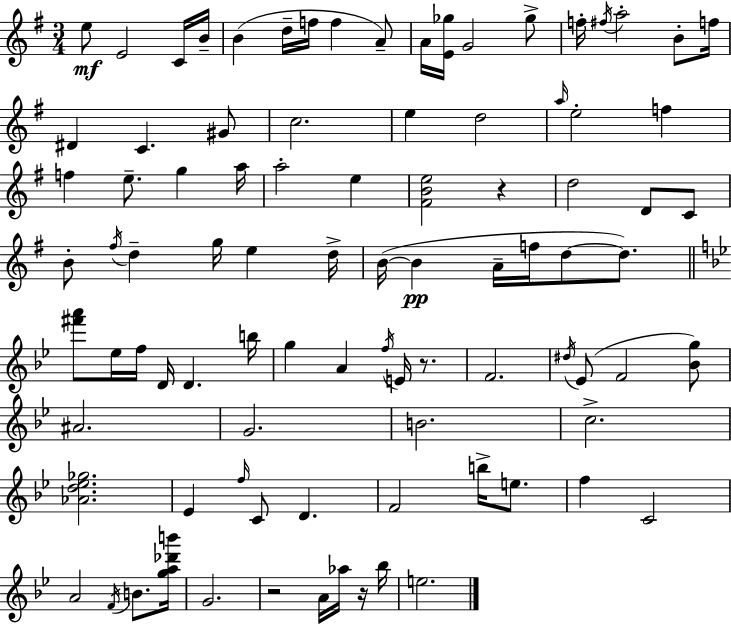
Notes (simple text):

E5/e E4/h C4/s B4/s B4/q D5/s F5/s F5/q A4/e A4/s [E4,Gb5]/s G4/h Gb5/e F5/s {F#5/s} A5/h B4/e F5/s D#4/q C4/q. G#4/e C5/h. E5/q D5/h {A5/s} E5/h F5/q F5/q E5/e. G5/q A5/s A5/h E5/q [F#4,B4,E5]/h R/q D5/h D4/e C4/e B4/e {F#5/s} D5/q G5/s E5/q D5/s B4/s B4/q A4/s F5/s D5/e D5/e. [F#6,A6]/e Eb5/s F5/s D4/s D4/q. B5/s G5/q A4/q {F5/s} E4/s R/e. F4/h. {D#5/s} Eb4/e F4/h [Bb4,G5]/e A#4/h. G4/h. B4/h. C5/h. [Ab4,D5,Eb5,Gb5]/h. Eb4/q {F5/s} C4/e D4/q. F4/h B5/s E5/e. F5/q C4/h A4/h {F4/s} B4/e. [G5,A5,Db6,B6]/s G4/h. R/h A4/s Ab5/s R/s Bb5/s E5/h.